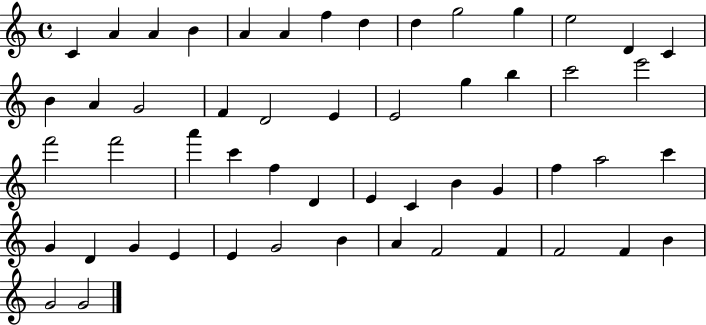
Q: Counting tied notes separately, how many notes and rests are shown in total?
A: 53